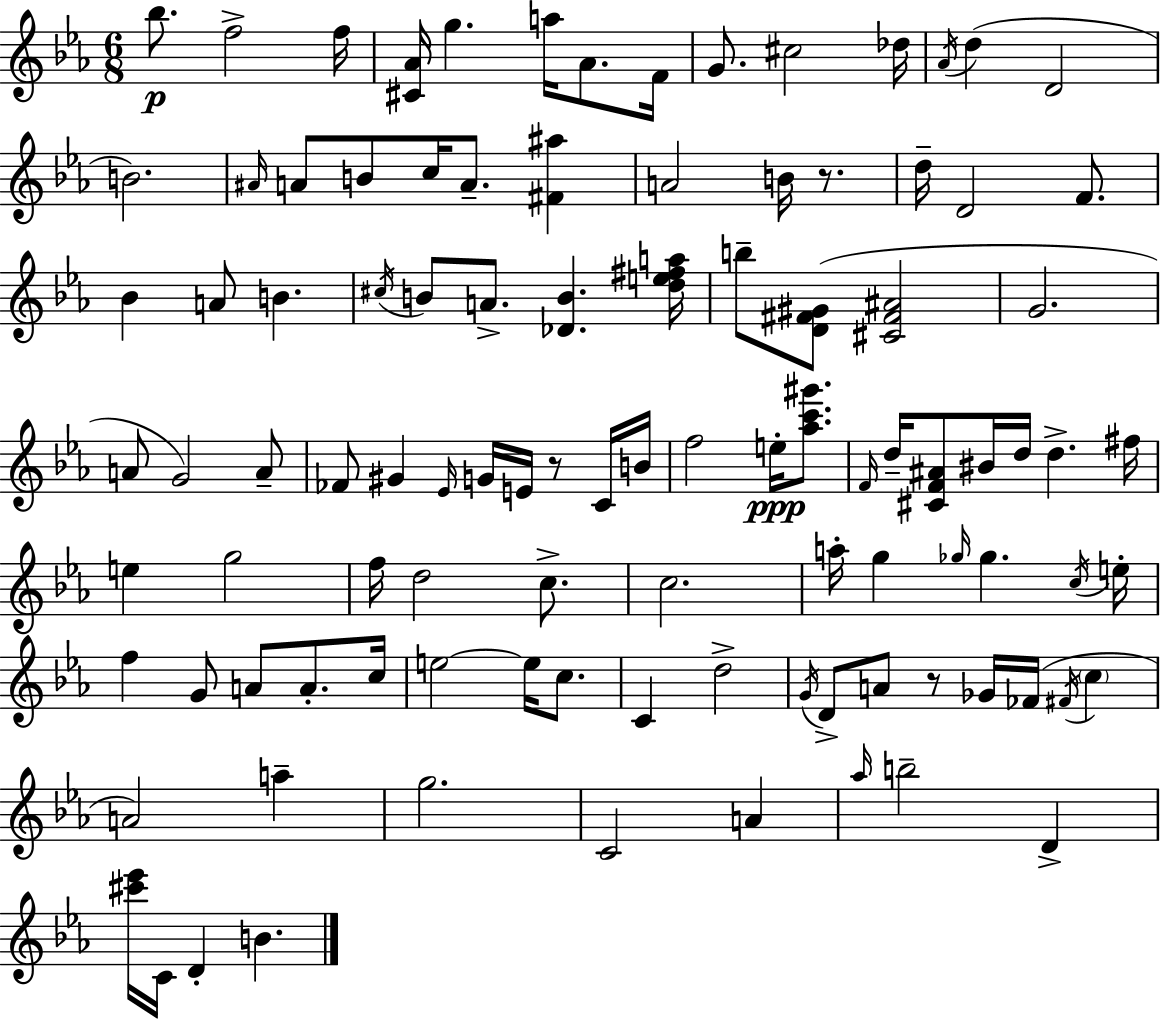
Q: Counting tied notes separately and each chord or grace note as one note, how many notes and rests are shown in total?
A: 102